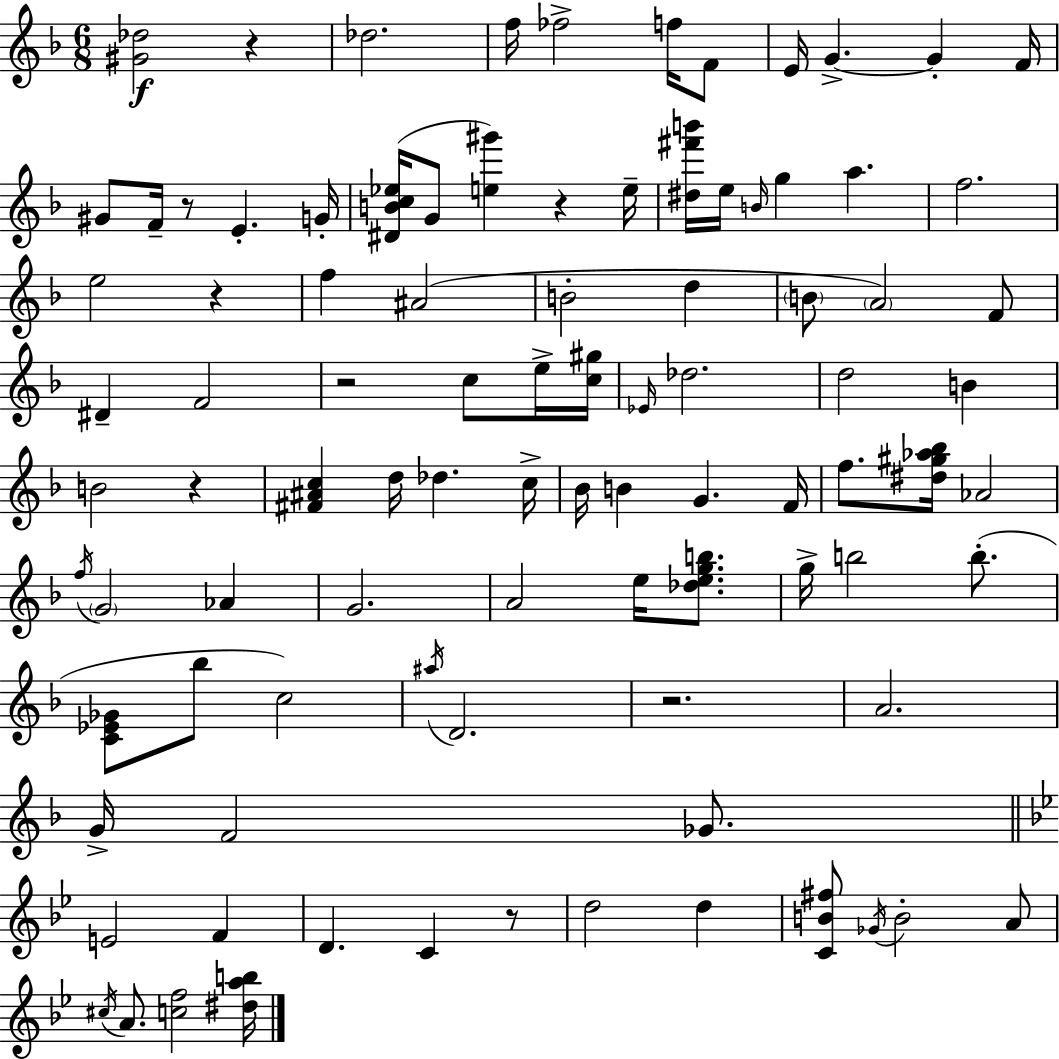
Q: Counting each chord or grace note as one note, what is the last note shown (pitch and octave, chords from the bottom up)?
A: [D#5,A5,B5]